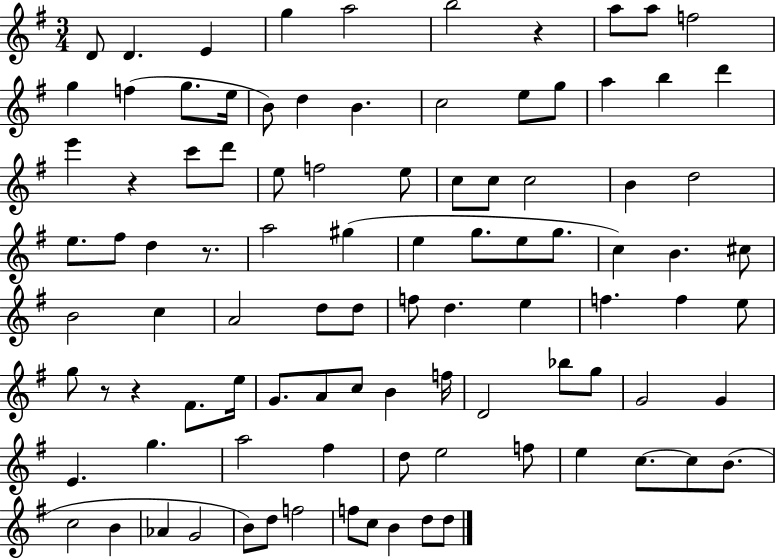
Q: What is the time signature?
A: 3/4